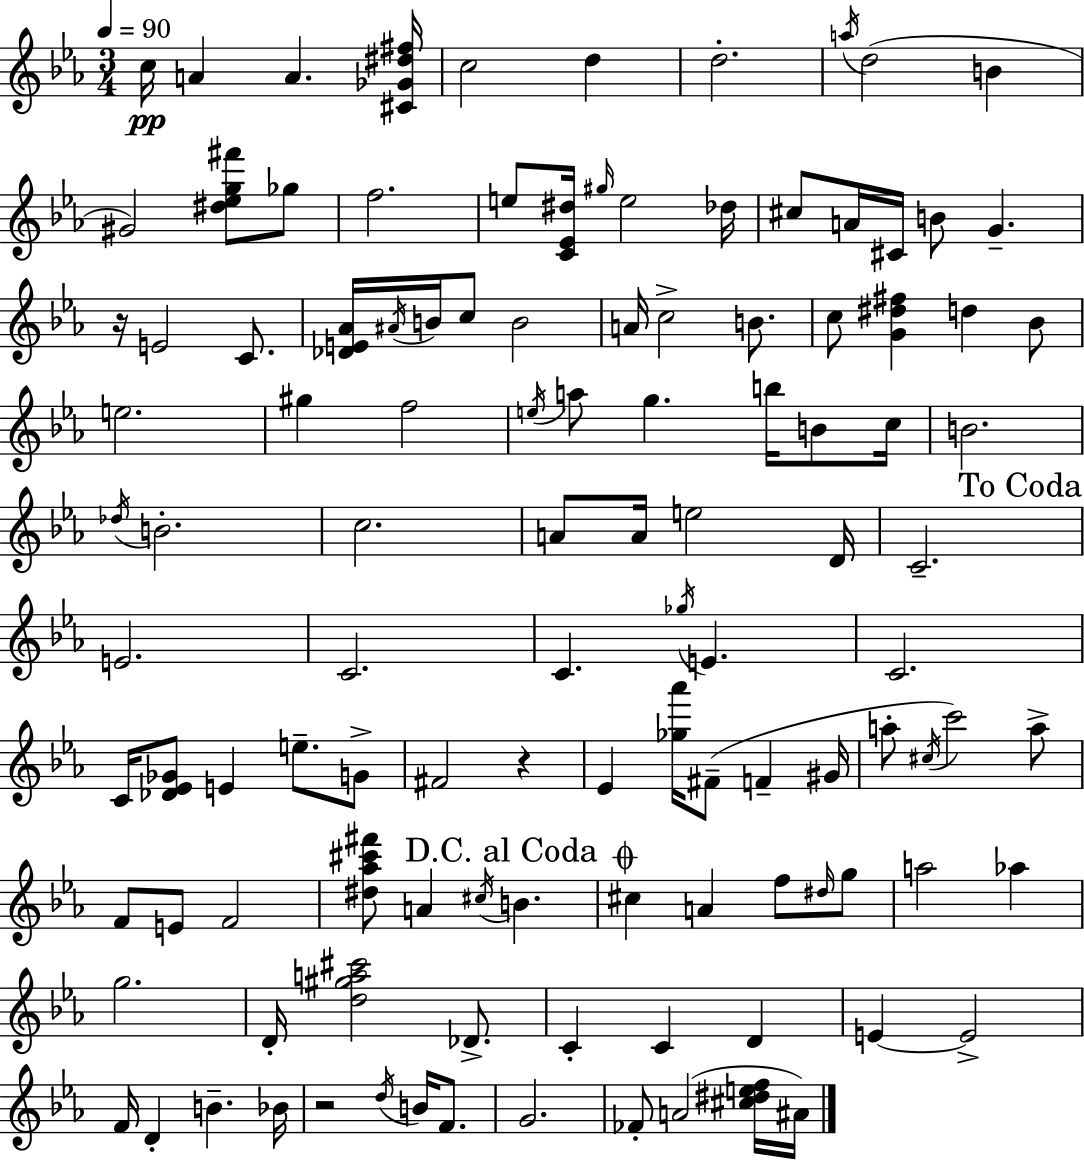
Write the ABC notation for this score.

X:1
T:
M:3/4
L:1/8
Q:1/4=90
K:Eb
!pp!c/2 =A2 =A3 [^C_G^d^f]/2 | c4 d2 | .d6 | {/=a/2} (d4 =B2 |
^G4) [^de=g^f'] _g | f6 | =e [C_E^d]/2 {^g/2} =e4 _d/2 | ^c =A/2 ^C/2 =B !tenuto!G3 |
z/2 =E4 C3/2 | [_D=EA]/2 {/^A/2} =B/2 c =B4 | =A/2 !accent!c4 =B3/2 | c [G^d^f]2 =d2 B |
=e6 | ^g2 f4 | {/=e/2} =a g3 =b/2 =B c/2 | =B6 |
{/_d/2} .=B6 | c6 | =A =A/2 =e4 D/2 | !tenuto!C6 "^To Coda"|
=E6 | C6 | C3 {/_g/2} =E3 | C6 |
C/2 [_DE_G] =E2 !tenuto!=e3/2 !accent!=G | ^F4 z2 | E2 [_ga']/2 (!tenuto!^F !tenuto!=F2 ^G/2 | .=a {/^c/2} =c'4) !accent!=a |
F =E F4 | [^da^c'^f'] =A2 {/^c/2} =B3 "^D.C. al Coda"| !coda!^c2 =A2 f {^d/2} g | =a4 _a2 |
g6 | .D/2 [d^g=a^c']4 !accent!_D3/2 | .C2 C2 D2 | =E2- !accent!=E4 |
F/2 .D2 !tenuto!=B3 _B/2 | z4 {/d/2} =B/2 F3/2 | G6 | ._F (=A4 [^c^d=e=f]/2 ^A/2) |]